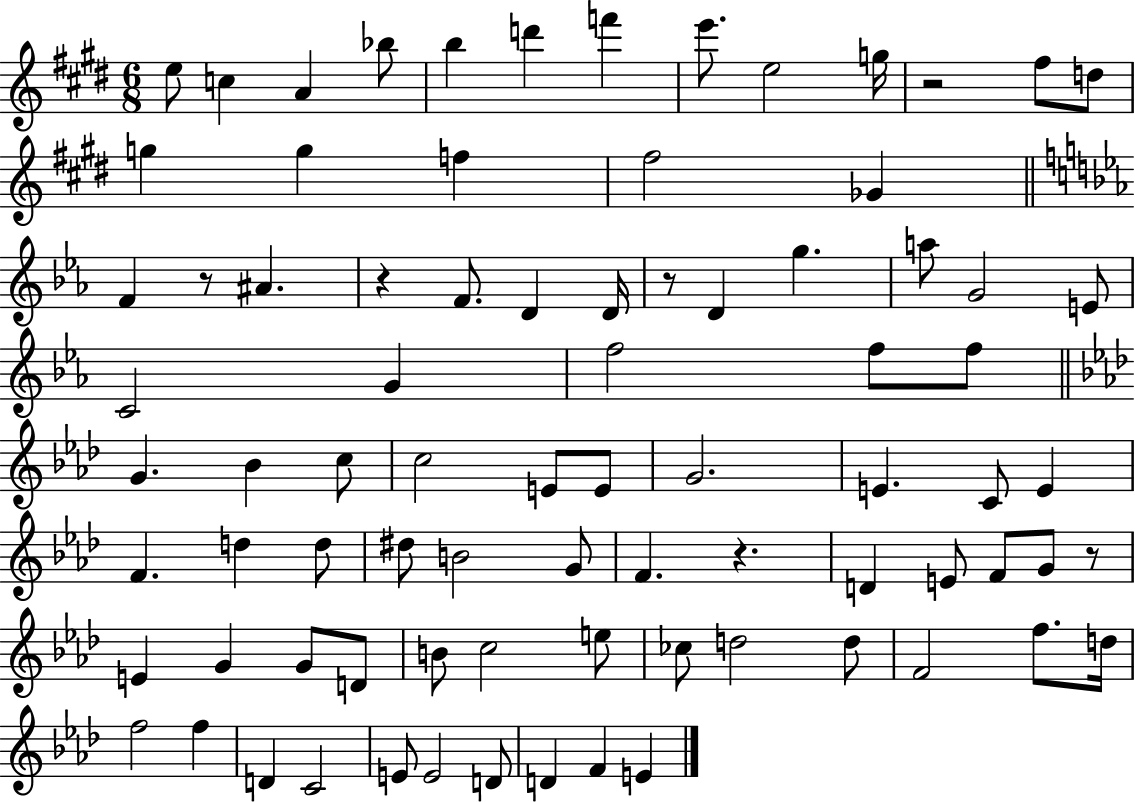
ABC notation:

X:1
T:
M:6/8
L:1/8
K:E
e =c2 A2 _b | b2 =d'2 =f'2 | e'3/2 e4 =g/2 | z4 f =d |
=g2 =g2 =f2 | f4 _G2 ||
K:Cm
F2 z ^A3 | z2 F3/2 D2 D/2 | z D2 g3 | =a G4 =E |
C4 G2 | f4 f f ||
K:Ab
G3 B2 c | c4 =E =E | G6 | =E3 C =E2 |
F3 =d2 =d | ^d =B4 G | F3 z3 | =D2 =E F G z |
=E2 G2 G =D | =B c4 =e | _c =d4 =d | F4 f3/2 =d/2 |
f4 f2 | =D2 C4 | =E =E4 =D | =D2 F2 =E2 |]